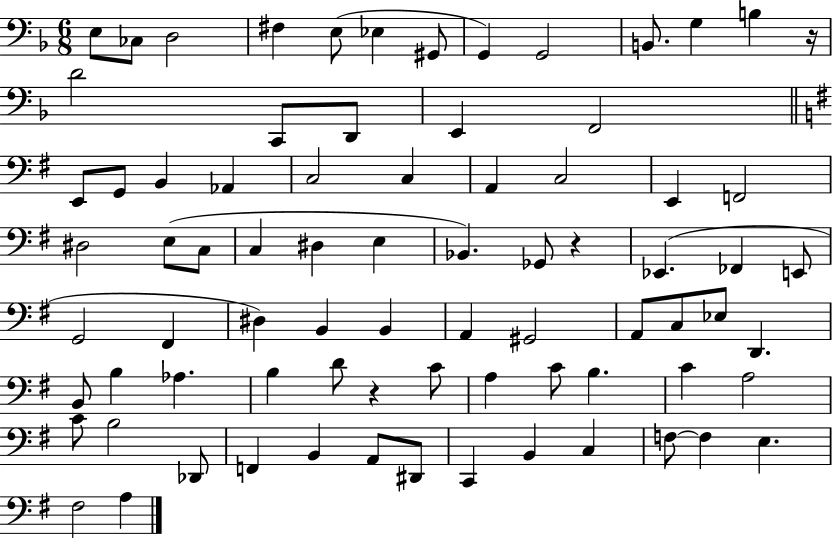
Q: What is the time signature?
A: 6/8